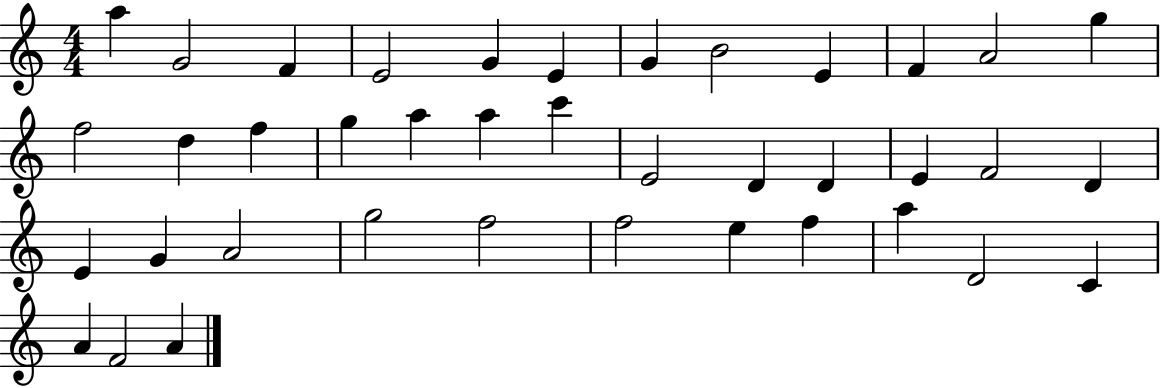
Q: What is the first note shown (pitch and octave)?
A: A5